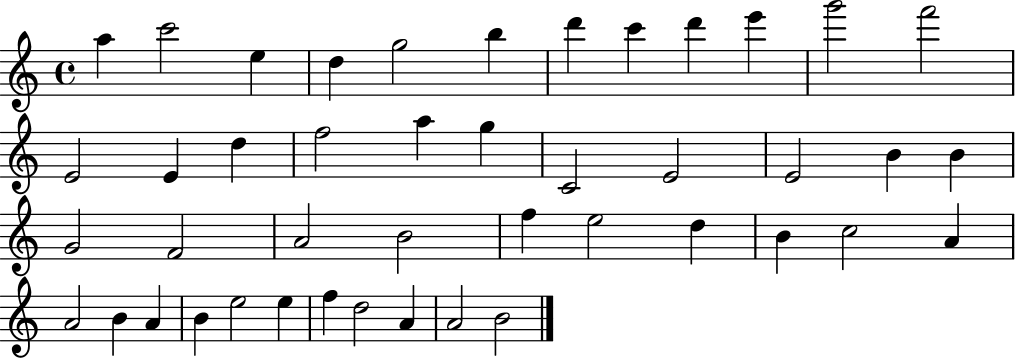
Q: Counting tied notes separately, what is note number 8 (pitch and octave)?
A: C6